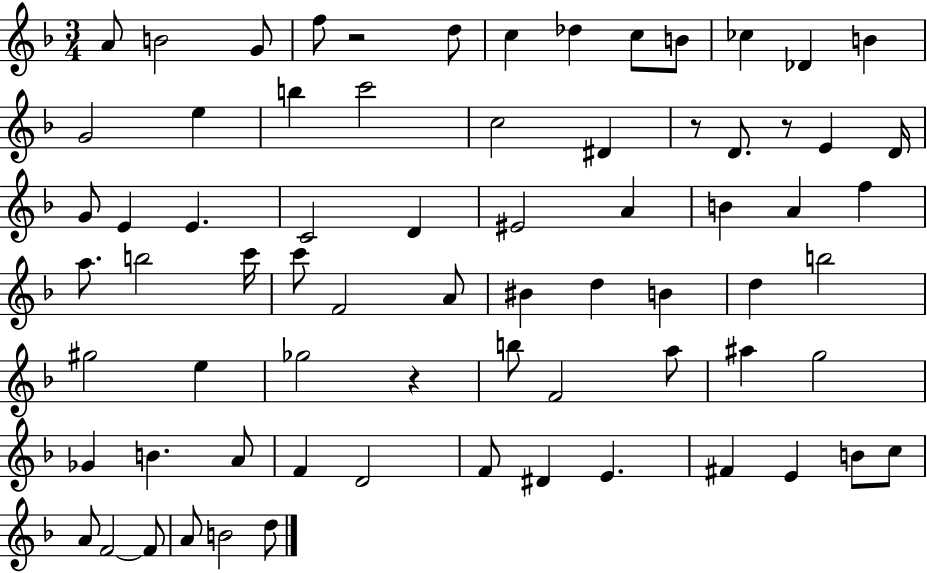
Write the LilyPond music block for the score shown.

{
  \clef treble
  \numericTimeSignature
  \time 3/4
  \key f \major
  a'8 b'2 g'8 | f''8 r2 d''8 | c''4 des''4 c''8 b'8 | ces''4 des'4 b'4 | \break g'2 e''4 | b''4 c'''2 | c''2 dis'4 | r8 d'8. r8 e'4 d'16 | \break g'8 e'4 e'4. | c'2 d'4 | eis'2 a'4 | b'4 a'4 f''4 | \break a''8. b''2 c'''16 | c'''8 f'2 a'8 | bis'4 d''4 b'4 | d''4 b''2 | \break gis''2 e''4 | ges''2 r4 | b''8 f'2 a''8 | ais''4 g''2 | \break ges'4 b'4. a'8 | f'4 d'2 | f'8 dis'4 e'4. | fis'4 e'4 b'8 c''8 | \break a'8 f'2~ f'8 | a'8 b'2 d''8 | \bar "|."
}